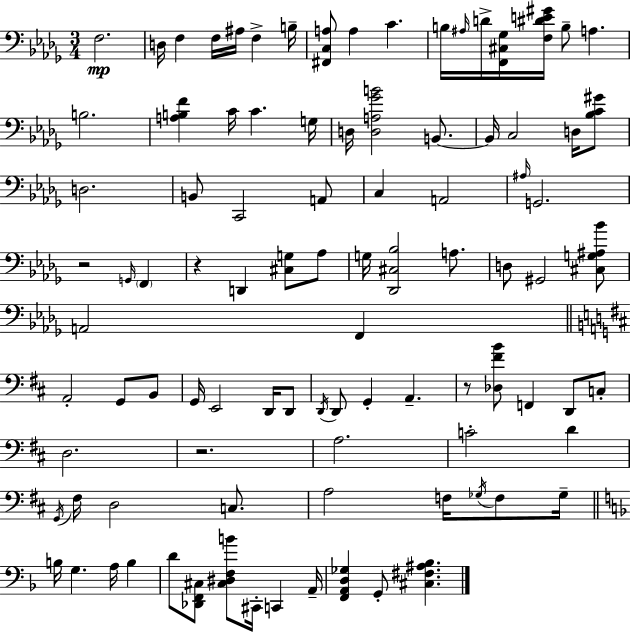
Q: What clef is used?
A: bass